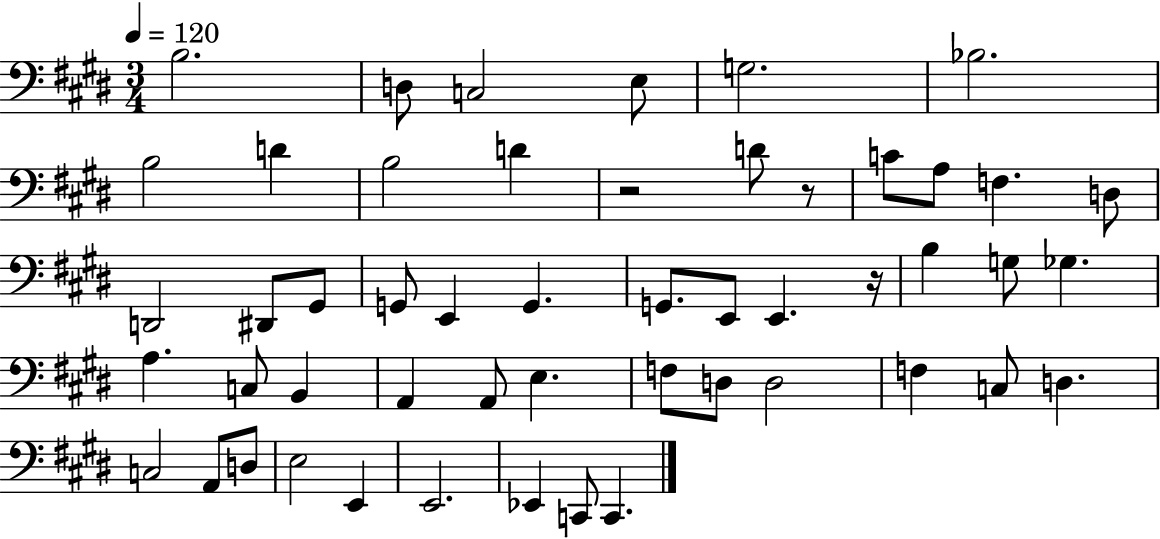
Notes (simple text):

B3/h. D3/e C3/h E3/e G3/h. Bb3/h. B3/h D4/q B3/h D4/q R/h D4/e R/e C4/e A3/e F3/q. D3/e D2/h D#2/e G#2/e G2/e E2/q G2/q. G2/e. E2/e E2/q. R/s B3/q G3/e Gb3/q. A3/q. C3/e B2/q A2/q A2/e E3/q. F3/e D3/e D3/h F3/q C3/e D3/q. C3/h A2/e D3/e E3/h E2/q E2/h. Eb2/q C2/e C2/q.